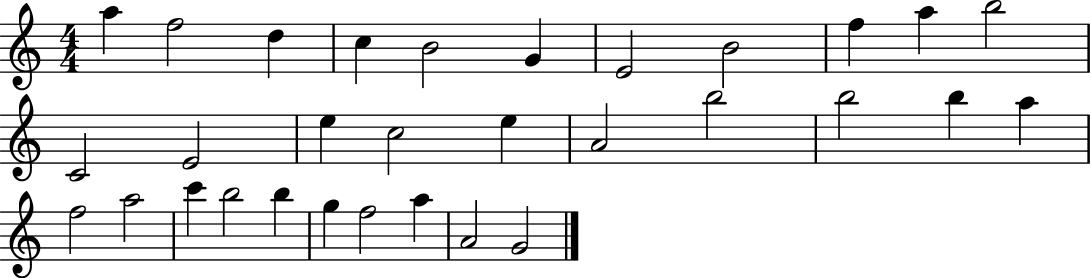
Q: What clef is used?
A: treble